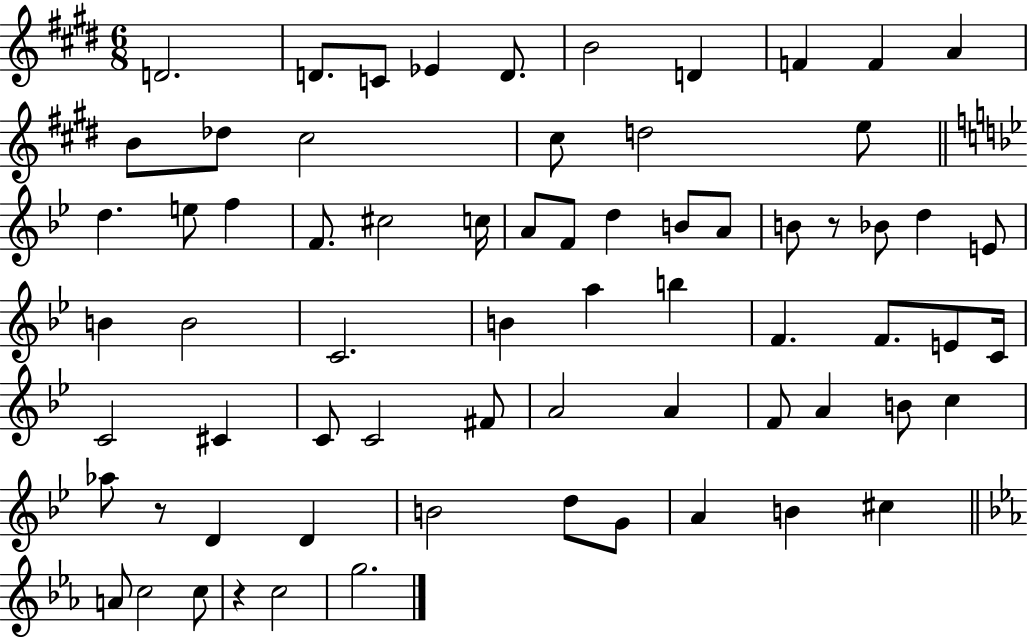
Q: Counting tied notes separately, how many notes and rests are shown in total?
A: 69